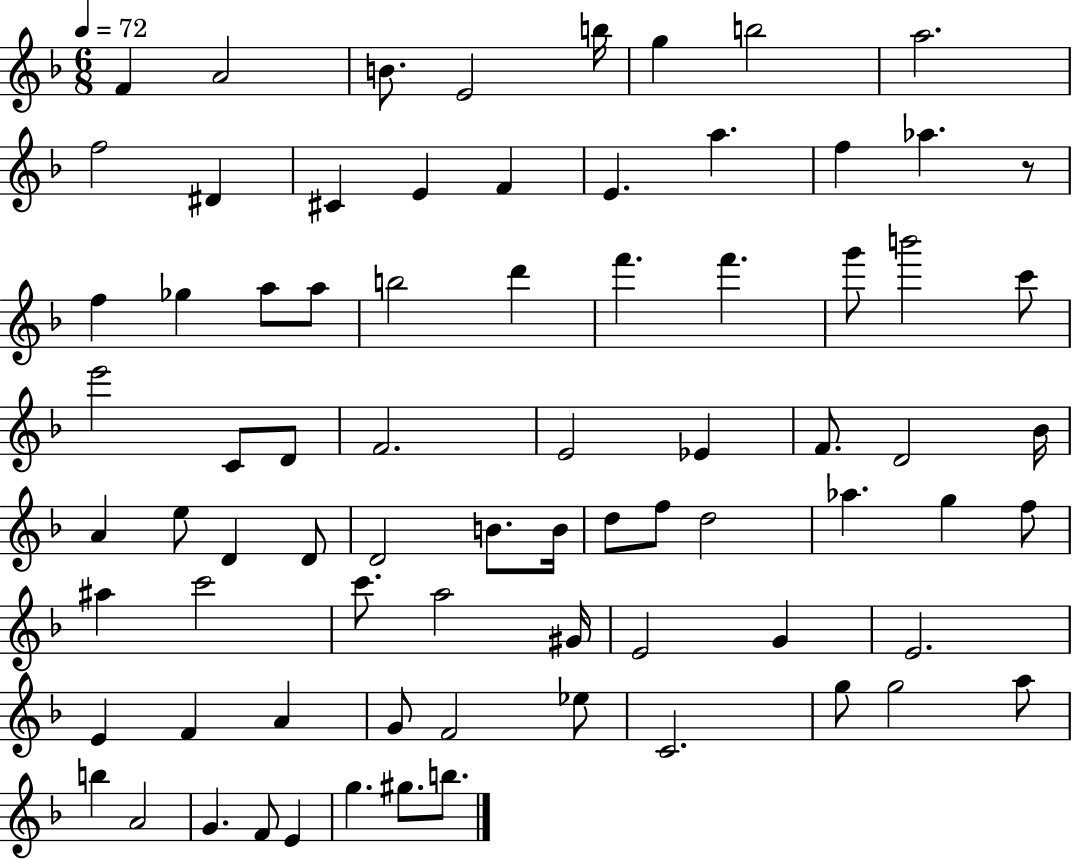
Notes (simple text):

F4/q A4/h B4/e. E4/h B5/s G5/q B5/h A5/h. F5/h D#4/q C#4/q E4/q F4/q E4/q. A5/q. F5/q Ab5/q. R/e F5/q Gb5/q A5/e A5/e B5/h D6/q F6/q. F6/q. G6/e B6/h C6/e E6/h C4/e D4/e F4/h. E4/h Eb4/q F4/e. D4/h Bb4/s A4/q E5/e D4/q D4/e D4/h B4/e. B4/s D5/e F5/e D5/h Ab5/q. G5/q F5/e A#5/q C6/h C6/e. A5/h G#4/s E4/h G4/q E4/h. E4/q F4/q A4/q G4/e F4/h Eb5/e C4/h. G5/e G5/h A5/e B5/q A4/h G4/q. F4/e E4/q G5/q. G#5/e. B5/e.